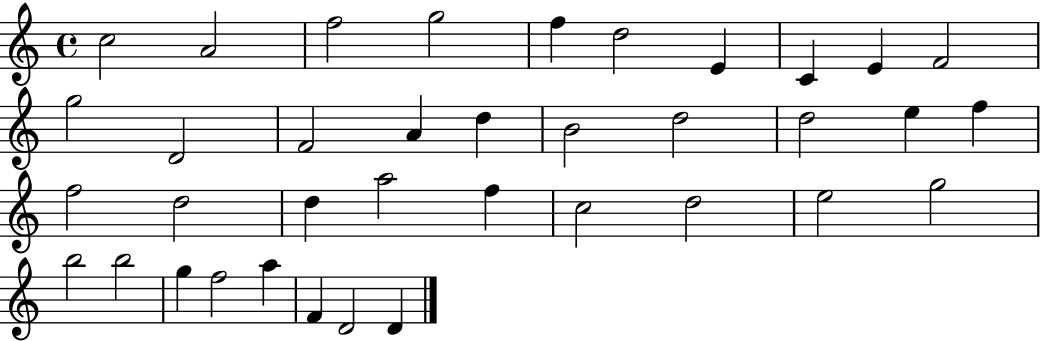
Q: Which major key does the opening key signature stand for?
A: C major